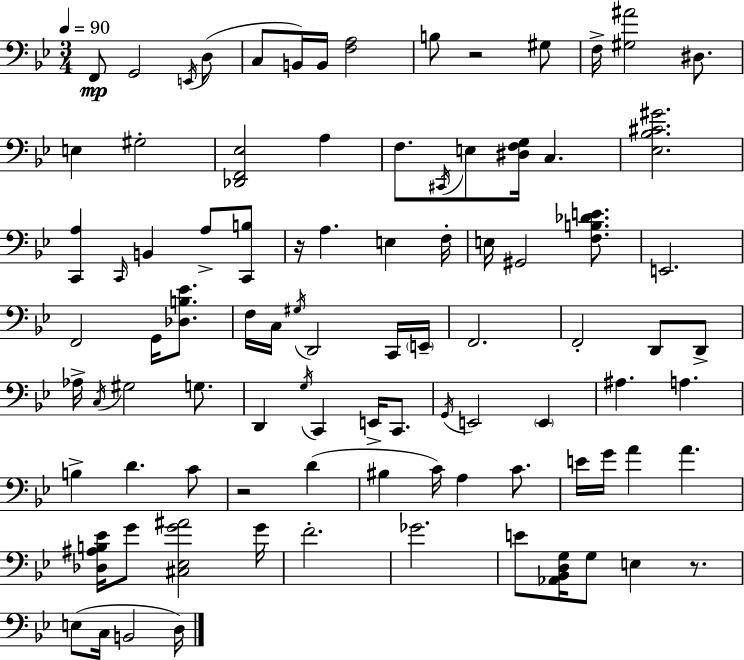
{
  \clef bass
  \numericTimeSignature
  \time 3/4
  \key bes \major
  \tempo 4 = 90
  f,8\mp g,2 \acciaccatura { e,16 } d8( | c8 b,16) b,16 <f a>2 | b8 r2 gis8 | f16-> <gis ais'>2 dis8. | \break e4 gis2-. | <des, f, ees>2 a4 | f8. \acciaccatura { cis,16 } e8 <dis f g>16 c4. | <ees bes cis' gis'>2. | \break <c, a>4 \grace { c,16 } b,4 a8-> <c, b>8 | r16 a4. e4 f16-. | e16 gis,2 <f b des' e'>8. | e,2. | \break f,2 g,16 <des b ees'>8. | f16 c16 \acciaccatura { gis16 } d,2 c,16 \parenthesize e,16-- | f,2. | f,2-. d,8 d,8-> | \break aes16-> \acciaccatura { c16 } gis2 g8. | d,4 \acciaccatura { g16 } c,4 e,16-> c,8. | \acciaccatura { g,16 } e,2 \parenthesize e,4 | ais4. a4. | \break b4-> d'4. c'8 | r2 d'4( | bis4 c'16) a4 c'8. | e'16 g'16 a'4 a'4. | \break <des ais b ees'>16 g'8 <cis ees g' ais'>2 g'16 | f'2.-. | ges'2. | e'8 <aes, bes, d g>16 g8 e4 r8. | \break e8( c16 b,2 d16) | \bar "|."
}